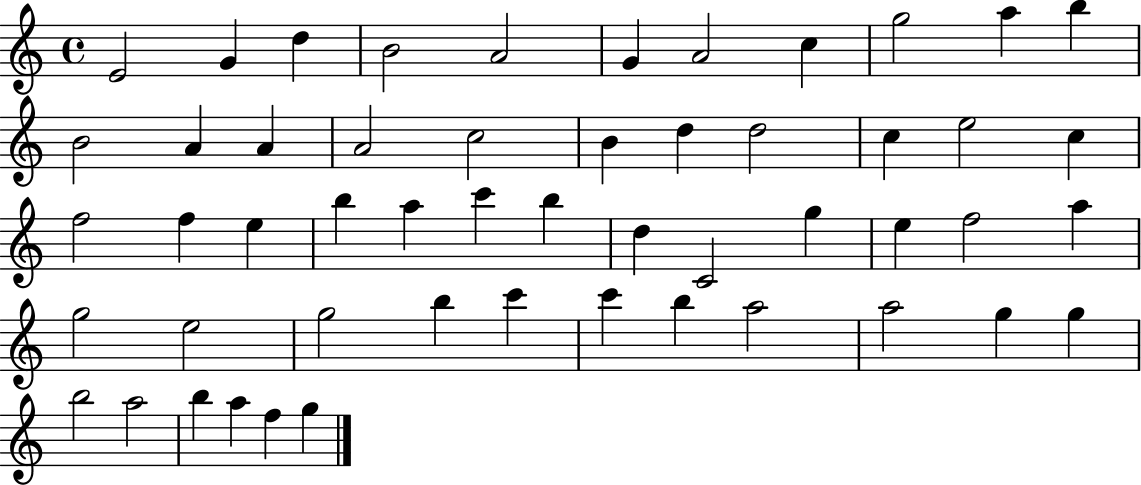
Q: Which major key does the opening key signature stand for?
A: C major